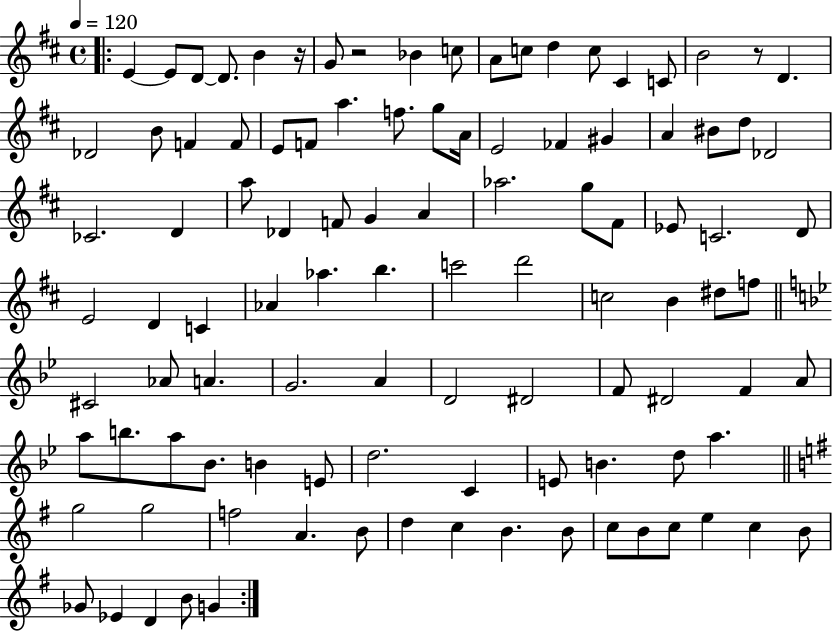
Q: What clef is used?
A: treble